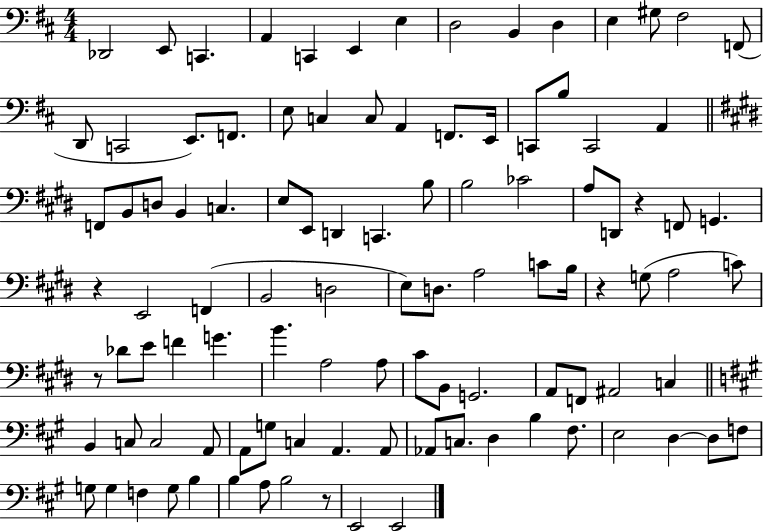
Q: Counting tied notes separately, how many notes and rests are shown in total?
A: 103